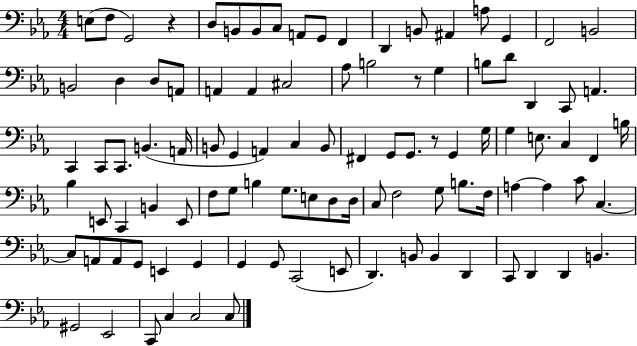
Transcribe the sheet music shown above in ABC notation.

X:1
T:
M:4/4
L:1/8
K:Eb clef=bass
(=E, F, G,,4) z2 | D, =B,, =B,, C, =A,, G,, F,,2 | D,,2 =B,, ^A,,2 =A, G,,2 | F,,4 =B,,4 |
=B,,4 D,2 D, =A,, | =A,,2 =A,,2 ^C,4 | A, =B,4 z G,2 | =B, D D,,2 C,, =A,,3 |
C,,2 C,, C,,3/2 (=B,,3 =A,,/2 | =B,, G,,2 =A,,2) C,2 =B,, | ^F,,2 G,, G,,3/2 z G,,2 G,/2 | G,2 =E,3/2 C,2 F,,2 =B,/2 |
B,2 =E,, C,,2 =B,,2 =E,, | F, G, =B,2 G,3/2 =E, D, D,/2 | C, F,4 G, =B,3/2 F,/2 | =A,2- =A,2 C C,3- |
C, =A,, =A,, G,, =E,,2 G,,2 | G,,2 G,, (C,,4 =E,, | D,,3) =B,, =B,,2 D,,2 | C,, D,,2 D,,2 =B,,3 |
^G,,4 E,,4 | C,, C,2 C,4 C, |]